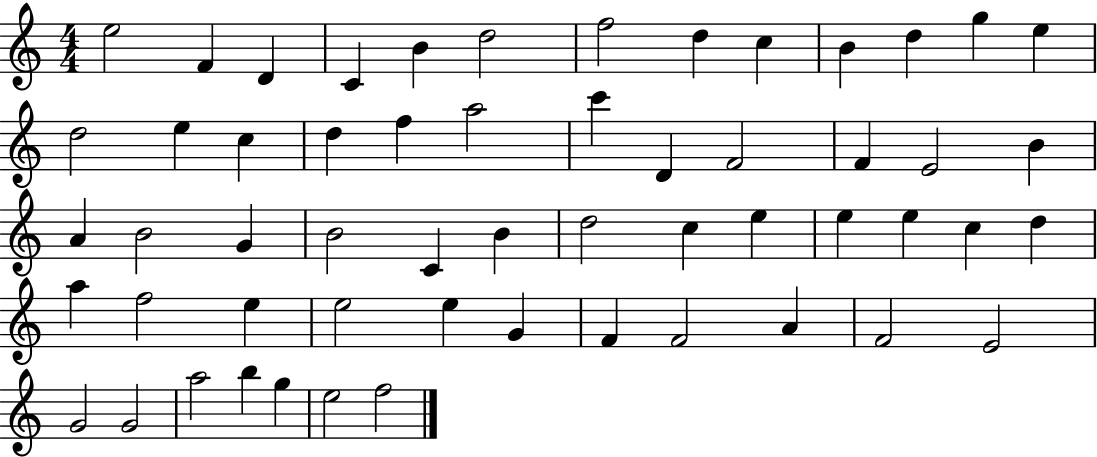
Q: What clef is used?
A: treble